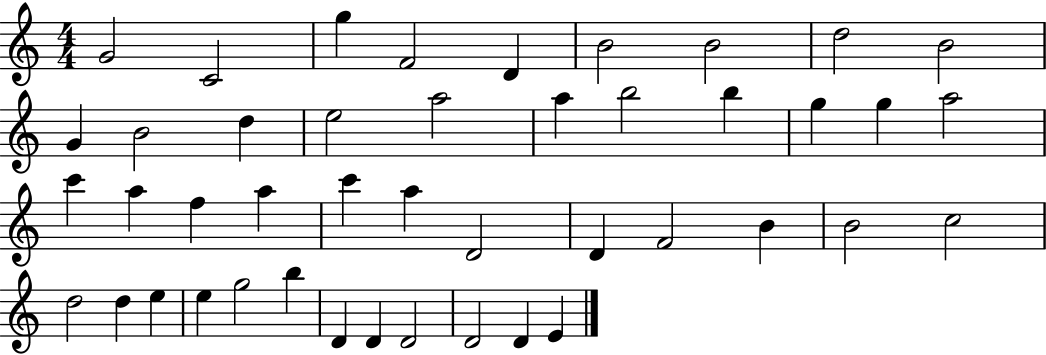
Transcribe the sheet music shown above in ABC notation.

X:1
T:
M:4/4
L:1/8
K:C
G4 C4 | g2 F4 D2 | B4 B4 | d4 B4 |
G2 B4 d2 | e4 a4 | a2 b4 b2 | g2 g2 a4 |
c'2 a2 f2 a2 | c'2 a2 D4 | D2 F4 B2 | B4 c4 |
d4 d2 e2 | e2 g4 b2 | D2 D2 D4 | D4 D2 E2 |]